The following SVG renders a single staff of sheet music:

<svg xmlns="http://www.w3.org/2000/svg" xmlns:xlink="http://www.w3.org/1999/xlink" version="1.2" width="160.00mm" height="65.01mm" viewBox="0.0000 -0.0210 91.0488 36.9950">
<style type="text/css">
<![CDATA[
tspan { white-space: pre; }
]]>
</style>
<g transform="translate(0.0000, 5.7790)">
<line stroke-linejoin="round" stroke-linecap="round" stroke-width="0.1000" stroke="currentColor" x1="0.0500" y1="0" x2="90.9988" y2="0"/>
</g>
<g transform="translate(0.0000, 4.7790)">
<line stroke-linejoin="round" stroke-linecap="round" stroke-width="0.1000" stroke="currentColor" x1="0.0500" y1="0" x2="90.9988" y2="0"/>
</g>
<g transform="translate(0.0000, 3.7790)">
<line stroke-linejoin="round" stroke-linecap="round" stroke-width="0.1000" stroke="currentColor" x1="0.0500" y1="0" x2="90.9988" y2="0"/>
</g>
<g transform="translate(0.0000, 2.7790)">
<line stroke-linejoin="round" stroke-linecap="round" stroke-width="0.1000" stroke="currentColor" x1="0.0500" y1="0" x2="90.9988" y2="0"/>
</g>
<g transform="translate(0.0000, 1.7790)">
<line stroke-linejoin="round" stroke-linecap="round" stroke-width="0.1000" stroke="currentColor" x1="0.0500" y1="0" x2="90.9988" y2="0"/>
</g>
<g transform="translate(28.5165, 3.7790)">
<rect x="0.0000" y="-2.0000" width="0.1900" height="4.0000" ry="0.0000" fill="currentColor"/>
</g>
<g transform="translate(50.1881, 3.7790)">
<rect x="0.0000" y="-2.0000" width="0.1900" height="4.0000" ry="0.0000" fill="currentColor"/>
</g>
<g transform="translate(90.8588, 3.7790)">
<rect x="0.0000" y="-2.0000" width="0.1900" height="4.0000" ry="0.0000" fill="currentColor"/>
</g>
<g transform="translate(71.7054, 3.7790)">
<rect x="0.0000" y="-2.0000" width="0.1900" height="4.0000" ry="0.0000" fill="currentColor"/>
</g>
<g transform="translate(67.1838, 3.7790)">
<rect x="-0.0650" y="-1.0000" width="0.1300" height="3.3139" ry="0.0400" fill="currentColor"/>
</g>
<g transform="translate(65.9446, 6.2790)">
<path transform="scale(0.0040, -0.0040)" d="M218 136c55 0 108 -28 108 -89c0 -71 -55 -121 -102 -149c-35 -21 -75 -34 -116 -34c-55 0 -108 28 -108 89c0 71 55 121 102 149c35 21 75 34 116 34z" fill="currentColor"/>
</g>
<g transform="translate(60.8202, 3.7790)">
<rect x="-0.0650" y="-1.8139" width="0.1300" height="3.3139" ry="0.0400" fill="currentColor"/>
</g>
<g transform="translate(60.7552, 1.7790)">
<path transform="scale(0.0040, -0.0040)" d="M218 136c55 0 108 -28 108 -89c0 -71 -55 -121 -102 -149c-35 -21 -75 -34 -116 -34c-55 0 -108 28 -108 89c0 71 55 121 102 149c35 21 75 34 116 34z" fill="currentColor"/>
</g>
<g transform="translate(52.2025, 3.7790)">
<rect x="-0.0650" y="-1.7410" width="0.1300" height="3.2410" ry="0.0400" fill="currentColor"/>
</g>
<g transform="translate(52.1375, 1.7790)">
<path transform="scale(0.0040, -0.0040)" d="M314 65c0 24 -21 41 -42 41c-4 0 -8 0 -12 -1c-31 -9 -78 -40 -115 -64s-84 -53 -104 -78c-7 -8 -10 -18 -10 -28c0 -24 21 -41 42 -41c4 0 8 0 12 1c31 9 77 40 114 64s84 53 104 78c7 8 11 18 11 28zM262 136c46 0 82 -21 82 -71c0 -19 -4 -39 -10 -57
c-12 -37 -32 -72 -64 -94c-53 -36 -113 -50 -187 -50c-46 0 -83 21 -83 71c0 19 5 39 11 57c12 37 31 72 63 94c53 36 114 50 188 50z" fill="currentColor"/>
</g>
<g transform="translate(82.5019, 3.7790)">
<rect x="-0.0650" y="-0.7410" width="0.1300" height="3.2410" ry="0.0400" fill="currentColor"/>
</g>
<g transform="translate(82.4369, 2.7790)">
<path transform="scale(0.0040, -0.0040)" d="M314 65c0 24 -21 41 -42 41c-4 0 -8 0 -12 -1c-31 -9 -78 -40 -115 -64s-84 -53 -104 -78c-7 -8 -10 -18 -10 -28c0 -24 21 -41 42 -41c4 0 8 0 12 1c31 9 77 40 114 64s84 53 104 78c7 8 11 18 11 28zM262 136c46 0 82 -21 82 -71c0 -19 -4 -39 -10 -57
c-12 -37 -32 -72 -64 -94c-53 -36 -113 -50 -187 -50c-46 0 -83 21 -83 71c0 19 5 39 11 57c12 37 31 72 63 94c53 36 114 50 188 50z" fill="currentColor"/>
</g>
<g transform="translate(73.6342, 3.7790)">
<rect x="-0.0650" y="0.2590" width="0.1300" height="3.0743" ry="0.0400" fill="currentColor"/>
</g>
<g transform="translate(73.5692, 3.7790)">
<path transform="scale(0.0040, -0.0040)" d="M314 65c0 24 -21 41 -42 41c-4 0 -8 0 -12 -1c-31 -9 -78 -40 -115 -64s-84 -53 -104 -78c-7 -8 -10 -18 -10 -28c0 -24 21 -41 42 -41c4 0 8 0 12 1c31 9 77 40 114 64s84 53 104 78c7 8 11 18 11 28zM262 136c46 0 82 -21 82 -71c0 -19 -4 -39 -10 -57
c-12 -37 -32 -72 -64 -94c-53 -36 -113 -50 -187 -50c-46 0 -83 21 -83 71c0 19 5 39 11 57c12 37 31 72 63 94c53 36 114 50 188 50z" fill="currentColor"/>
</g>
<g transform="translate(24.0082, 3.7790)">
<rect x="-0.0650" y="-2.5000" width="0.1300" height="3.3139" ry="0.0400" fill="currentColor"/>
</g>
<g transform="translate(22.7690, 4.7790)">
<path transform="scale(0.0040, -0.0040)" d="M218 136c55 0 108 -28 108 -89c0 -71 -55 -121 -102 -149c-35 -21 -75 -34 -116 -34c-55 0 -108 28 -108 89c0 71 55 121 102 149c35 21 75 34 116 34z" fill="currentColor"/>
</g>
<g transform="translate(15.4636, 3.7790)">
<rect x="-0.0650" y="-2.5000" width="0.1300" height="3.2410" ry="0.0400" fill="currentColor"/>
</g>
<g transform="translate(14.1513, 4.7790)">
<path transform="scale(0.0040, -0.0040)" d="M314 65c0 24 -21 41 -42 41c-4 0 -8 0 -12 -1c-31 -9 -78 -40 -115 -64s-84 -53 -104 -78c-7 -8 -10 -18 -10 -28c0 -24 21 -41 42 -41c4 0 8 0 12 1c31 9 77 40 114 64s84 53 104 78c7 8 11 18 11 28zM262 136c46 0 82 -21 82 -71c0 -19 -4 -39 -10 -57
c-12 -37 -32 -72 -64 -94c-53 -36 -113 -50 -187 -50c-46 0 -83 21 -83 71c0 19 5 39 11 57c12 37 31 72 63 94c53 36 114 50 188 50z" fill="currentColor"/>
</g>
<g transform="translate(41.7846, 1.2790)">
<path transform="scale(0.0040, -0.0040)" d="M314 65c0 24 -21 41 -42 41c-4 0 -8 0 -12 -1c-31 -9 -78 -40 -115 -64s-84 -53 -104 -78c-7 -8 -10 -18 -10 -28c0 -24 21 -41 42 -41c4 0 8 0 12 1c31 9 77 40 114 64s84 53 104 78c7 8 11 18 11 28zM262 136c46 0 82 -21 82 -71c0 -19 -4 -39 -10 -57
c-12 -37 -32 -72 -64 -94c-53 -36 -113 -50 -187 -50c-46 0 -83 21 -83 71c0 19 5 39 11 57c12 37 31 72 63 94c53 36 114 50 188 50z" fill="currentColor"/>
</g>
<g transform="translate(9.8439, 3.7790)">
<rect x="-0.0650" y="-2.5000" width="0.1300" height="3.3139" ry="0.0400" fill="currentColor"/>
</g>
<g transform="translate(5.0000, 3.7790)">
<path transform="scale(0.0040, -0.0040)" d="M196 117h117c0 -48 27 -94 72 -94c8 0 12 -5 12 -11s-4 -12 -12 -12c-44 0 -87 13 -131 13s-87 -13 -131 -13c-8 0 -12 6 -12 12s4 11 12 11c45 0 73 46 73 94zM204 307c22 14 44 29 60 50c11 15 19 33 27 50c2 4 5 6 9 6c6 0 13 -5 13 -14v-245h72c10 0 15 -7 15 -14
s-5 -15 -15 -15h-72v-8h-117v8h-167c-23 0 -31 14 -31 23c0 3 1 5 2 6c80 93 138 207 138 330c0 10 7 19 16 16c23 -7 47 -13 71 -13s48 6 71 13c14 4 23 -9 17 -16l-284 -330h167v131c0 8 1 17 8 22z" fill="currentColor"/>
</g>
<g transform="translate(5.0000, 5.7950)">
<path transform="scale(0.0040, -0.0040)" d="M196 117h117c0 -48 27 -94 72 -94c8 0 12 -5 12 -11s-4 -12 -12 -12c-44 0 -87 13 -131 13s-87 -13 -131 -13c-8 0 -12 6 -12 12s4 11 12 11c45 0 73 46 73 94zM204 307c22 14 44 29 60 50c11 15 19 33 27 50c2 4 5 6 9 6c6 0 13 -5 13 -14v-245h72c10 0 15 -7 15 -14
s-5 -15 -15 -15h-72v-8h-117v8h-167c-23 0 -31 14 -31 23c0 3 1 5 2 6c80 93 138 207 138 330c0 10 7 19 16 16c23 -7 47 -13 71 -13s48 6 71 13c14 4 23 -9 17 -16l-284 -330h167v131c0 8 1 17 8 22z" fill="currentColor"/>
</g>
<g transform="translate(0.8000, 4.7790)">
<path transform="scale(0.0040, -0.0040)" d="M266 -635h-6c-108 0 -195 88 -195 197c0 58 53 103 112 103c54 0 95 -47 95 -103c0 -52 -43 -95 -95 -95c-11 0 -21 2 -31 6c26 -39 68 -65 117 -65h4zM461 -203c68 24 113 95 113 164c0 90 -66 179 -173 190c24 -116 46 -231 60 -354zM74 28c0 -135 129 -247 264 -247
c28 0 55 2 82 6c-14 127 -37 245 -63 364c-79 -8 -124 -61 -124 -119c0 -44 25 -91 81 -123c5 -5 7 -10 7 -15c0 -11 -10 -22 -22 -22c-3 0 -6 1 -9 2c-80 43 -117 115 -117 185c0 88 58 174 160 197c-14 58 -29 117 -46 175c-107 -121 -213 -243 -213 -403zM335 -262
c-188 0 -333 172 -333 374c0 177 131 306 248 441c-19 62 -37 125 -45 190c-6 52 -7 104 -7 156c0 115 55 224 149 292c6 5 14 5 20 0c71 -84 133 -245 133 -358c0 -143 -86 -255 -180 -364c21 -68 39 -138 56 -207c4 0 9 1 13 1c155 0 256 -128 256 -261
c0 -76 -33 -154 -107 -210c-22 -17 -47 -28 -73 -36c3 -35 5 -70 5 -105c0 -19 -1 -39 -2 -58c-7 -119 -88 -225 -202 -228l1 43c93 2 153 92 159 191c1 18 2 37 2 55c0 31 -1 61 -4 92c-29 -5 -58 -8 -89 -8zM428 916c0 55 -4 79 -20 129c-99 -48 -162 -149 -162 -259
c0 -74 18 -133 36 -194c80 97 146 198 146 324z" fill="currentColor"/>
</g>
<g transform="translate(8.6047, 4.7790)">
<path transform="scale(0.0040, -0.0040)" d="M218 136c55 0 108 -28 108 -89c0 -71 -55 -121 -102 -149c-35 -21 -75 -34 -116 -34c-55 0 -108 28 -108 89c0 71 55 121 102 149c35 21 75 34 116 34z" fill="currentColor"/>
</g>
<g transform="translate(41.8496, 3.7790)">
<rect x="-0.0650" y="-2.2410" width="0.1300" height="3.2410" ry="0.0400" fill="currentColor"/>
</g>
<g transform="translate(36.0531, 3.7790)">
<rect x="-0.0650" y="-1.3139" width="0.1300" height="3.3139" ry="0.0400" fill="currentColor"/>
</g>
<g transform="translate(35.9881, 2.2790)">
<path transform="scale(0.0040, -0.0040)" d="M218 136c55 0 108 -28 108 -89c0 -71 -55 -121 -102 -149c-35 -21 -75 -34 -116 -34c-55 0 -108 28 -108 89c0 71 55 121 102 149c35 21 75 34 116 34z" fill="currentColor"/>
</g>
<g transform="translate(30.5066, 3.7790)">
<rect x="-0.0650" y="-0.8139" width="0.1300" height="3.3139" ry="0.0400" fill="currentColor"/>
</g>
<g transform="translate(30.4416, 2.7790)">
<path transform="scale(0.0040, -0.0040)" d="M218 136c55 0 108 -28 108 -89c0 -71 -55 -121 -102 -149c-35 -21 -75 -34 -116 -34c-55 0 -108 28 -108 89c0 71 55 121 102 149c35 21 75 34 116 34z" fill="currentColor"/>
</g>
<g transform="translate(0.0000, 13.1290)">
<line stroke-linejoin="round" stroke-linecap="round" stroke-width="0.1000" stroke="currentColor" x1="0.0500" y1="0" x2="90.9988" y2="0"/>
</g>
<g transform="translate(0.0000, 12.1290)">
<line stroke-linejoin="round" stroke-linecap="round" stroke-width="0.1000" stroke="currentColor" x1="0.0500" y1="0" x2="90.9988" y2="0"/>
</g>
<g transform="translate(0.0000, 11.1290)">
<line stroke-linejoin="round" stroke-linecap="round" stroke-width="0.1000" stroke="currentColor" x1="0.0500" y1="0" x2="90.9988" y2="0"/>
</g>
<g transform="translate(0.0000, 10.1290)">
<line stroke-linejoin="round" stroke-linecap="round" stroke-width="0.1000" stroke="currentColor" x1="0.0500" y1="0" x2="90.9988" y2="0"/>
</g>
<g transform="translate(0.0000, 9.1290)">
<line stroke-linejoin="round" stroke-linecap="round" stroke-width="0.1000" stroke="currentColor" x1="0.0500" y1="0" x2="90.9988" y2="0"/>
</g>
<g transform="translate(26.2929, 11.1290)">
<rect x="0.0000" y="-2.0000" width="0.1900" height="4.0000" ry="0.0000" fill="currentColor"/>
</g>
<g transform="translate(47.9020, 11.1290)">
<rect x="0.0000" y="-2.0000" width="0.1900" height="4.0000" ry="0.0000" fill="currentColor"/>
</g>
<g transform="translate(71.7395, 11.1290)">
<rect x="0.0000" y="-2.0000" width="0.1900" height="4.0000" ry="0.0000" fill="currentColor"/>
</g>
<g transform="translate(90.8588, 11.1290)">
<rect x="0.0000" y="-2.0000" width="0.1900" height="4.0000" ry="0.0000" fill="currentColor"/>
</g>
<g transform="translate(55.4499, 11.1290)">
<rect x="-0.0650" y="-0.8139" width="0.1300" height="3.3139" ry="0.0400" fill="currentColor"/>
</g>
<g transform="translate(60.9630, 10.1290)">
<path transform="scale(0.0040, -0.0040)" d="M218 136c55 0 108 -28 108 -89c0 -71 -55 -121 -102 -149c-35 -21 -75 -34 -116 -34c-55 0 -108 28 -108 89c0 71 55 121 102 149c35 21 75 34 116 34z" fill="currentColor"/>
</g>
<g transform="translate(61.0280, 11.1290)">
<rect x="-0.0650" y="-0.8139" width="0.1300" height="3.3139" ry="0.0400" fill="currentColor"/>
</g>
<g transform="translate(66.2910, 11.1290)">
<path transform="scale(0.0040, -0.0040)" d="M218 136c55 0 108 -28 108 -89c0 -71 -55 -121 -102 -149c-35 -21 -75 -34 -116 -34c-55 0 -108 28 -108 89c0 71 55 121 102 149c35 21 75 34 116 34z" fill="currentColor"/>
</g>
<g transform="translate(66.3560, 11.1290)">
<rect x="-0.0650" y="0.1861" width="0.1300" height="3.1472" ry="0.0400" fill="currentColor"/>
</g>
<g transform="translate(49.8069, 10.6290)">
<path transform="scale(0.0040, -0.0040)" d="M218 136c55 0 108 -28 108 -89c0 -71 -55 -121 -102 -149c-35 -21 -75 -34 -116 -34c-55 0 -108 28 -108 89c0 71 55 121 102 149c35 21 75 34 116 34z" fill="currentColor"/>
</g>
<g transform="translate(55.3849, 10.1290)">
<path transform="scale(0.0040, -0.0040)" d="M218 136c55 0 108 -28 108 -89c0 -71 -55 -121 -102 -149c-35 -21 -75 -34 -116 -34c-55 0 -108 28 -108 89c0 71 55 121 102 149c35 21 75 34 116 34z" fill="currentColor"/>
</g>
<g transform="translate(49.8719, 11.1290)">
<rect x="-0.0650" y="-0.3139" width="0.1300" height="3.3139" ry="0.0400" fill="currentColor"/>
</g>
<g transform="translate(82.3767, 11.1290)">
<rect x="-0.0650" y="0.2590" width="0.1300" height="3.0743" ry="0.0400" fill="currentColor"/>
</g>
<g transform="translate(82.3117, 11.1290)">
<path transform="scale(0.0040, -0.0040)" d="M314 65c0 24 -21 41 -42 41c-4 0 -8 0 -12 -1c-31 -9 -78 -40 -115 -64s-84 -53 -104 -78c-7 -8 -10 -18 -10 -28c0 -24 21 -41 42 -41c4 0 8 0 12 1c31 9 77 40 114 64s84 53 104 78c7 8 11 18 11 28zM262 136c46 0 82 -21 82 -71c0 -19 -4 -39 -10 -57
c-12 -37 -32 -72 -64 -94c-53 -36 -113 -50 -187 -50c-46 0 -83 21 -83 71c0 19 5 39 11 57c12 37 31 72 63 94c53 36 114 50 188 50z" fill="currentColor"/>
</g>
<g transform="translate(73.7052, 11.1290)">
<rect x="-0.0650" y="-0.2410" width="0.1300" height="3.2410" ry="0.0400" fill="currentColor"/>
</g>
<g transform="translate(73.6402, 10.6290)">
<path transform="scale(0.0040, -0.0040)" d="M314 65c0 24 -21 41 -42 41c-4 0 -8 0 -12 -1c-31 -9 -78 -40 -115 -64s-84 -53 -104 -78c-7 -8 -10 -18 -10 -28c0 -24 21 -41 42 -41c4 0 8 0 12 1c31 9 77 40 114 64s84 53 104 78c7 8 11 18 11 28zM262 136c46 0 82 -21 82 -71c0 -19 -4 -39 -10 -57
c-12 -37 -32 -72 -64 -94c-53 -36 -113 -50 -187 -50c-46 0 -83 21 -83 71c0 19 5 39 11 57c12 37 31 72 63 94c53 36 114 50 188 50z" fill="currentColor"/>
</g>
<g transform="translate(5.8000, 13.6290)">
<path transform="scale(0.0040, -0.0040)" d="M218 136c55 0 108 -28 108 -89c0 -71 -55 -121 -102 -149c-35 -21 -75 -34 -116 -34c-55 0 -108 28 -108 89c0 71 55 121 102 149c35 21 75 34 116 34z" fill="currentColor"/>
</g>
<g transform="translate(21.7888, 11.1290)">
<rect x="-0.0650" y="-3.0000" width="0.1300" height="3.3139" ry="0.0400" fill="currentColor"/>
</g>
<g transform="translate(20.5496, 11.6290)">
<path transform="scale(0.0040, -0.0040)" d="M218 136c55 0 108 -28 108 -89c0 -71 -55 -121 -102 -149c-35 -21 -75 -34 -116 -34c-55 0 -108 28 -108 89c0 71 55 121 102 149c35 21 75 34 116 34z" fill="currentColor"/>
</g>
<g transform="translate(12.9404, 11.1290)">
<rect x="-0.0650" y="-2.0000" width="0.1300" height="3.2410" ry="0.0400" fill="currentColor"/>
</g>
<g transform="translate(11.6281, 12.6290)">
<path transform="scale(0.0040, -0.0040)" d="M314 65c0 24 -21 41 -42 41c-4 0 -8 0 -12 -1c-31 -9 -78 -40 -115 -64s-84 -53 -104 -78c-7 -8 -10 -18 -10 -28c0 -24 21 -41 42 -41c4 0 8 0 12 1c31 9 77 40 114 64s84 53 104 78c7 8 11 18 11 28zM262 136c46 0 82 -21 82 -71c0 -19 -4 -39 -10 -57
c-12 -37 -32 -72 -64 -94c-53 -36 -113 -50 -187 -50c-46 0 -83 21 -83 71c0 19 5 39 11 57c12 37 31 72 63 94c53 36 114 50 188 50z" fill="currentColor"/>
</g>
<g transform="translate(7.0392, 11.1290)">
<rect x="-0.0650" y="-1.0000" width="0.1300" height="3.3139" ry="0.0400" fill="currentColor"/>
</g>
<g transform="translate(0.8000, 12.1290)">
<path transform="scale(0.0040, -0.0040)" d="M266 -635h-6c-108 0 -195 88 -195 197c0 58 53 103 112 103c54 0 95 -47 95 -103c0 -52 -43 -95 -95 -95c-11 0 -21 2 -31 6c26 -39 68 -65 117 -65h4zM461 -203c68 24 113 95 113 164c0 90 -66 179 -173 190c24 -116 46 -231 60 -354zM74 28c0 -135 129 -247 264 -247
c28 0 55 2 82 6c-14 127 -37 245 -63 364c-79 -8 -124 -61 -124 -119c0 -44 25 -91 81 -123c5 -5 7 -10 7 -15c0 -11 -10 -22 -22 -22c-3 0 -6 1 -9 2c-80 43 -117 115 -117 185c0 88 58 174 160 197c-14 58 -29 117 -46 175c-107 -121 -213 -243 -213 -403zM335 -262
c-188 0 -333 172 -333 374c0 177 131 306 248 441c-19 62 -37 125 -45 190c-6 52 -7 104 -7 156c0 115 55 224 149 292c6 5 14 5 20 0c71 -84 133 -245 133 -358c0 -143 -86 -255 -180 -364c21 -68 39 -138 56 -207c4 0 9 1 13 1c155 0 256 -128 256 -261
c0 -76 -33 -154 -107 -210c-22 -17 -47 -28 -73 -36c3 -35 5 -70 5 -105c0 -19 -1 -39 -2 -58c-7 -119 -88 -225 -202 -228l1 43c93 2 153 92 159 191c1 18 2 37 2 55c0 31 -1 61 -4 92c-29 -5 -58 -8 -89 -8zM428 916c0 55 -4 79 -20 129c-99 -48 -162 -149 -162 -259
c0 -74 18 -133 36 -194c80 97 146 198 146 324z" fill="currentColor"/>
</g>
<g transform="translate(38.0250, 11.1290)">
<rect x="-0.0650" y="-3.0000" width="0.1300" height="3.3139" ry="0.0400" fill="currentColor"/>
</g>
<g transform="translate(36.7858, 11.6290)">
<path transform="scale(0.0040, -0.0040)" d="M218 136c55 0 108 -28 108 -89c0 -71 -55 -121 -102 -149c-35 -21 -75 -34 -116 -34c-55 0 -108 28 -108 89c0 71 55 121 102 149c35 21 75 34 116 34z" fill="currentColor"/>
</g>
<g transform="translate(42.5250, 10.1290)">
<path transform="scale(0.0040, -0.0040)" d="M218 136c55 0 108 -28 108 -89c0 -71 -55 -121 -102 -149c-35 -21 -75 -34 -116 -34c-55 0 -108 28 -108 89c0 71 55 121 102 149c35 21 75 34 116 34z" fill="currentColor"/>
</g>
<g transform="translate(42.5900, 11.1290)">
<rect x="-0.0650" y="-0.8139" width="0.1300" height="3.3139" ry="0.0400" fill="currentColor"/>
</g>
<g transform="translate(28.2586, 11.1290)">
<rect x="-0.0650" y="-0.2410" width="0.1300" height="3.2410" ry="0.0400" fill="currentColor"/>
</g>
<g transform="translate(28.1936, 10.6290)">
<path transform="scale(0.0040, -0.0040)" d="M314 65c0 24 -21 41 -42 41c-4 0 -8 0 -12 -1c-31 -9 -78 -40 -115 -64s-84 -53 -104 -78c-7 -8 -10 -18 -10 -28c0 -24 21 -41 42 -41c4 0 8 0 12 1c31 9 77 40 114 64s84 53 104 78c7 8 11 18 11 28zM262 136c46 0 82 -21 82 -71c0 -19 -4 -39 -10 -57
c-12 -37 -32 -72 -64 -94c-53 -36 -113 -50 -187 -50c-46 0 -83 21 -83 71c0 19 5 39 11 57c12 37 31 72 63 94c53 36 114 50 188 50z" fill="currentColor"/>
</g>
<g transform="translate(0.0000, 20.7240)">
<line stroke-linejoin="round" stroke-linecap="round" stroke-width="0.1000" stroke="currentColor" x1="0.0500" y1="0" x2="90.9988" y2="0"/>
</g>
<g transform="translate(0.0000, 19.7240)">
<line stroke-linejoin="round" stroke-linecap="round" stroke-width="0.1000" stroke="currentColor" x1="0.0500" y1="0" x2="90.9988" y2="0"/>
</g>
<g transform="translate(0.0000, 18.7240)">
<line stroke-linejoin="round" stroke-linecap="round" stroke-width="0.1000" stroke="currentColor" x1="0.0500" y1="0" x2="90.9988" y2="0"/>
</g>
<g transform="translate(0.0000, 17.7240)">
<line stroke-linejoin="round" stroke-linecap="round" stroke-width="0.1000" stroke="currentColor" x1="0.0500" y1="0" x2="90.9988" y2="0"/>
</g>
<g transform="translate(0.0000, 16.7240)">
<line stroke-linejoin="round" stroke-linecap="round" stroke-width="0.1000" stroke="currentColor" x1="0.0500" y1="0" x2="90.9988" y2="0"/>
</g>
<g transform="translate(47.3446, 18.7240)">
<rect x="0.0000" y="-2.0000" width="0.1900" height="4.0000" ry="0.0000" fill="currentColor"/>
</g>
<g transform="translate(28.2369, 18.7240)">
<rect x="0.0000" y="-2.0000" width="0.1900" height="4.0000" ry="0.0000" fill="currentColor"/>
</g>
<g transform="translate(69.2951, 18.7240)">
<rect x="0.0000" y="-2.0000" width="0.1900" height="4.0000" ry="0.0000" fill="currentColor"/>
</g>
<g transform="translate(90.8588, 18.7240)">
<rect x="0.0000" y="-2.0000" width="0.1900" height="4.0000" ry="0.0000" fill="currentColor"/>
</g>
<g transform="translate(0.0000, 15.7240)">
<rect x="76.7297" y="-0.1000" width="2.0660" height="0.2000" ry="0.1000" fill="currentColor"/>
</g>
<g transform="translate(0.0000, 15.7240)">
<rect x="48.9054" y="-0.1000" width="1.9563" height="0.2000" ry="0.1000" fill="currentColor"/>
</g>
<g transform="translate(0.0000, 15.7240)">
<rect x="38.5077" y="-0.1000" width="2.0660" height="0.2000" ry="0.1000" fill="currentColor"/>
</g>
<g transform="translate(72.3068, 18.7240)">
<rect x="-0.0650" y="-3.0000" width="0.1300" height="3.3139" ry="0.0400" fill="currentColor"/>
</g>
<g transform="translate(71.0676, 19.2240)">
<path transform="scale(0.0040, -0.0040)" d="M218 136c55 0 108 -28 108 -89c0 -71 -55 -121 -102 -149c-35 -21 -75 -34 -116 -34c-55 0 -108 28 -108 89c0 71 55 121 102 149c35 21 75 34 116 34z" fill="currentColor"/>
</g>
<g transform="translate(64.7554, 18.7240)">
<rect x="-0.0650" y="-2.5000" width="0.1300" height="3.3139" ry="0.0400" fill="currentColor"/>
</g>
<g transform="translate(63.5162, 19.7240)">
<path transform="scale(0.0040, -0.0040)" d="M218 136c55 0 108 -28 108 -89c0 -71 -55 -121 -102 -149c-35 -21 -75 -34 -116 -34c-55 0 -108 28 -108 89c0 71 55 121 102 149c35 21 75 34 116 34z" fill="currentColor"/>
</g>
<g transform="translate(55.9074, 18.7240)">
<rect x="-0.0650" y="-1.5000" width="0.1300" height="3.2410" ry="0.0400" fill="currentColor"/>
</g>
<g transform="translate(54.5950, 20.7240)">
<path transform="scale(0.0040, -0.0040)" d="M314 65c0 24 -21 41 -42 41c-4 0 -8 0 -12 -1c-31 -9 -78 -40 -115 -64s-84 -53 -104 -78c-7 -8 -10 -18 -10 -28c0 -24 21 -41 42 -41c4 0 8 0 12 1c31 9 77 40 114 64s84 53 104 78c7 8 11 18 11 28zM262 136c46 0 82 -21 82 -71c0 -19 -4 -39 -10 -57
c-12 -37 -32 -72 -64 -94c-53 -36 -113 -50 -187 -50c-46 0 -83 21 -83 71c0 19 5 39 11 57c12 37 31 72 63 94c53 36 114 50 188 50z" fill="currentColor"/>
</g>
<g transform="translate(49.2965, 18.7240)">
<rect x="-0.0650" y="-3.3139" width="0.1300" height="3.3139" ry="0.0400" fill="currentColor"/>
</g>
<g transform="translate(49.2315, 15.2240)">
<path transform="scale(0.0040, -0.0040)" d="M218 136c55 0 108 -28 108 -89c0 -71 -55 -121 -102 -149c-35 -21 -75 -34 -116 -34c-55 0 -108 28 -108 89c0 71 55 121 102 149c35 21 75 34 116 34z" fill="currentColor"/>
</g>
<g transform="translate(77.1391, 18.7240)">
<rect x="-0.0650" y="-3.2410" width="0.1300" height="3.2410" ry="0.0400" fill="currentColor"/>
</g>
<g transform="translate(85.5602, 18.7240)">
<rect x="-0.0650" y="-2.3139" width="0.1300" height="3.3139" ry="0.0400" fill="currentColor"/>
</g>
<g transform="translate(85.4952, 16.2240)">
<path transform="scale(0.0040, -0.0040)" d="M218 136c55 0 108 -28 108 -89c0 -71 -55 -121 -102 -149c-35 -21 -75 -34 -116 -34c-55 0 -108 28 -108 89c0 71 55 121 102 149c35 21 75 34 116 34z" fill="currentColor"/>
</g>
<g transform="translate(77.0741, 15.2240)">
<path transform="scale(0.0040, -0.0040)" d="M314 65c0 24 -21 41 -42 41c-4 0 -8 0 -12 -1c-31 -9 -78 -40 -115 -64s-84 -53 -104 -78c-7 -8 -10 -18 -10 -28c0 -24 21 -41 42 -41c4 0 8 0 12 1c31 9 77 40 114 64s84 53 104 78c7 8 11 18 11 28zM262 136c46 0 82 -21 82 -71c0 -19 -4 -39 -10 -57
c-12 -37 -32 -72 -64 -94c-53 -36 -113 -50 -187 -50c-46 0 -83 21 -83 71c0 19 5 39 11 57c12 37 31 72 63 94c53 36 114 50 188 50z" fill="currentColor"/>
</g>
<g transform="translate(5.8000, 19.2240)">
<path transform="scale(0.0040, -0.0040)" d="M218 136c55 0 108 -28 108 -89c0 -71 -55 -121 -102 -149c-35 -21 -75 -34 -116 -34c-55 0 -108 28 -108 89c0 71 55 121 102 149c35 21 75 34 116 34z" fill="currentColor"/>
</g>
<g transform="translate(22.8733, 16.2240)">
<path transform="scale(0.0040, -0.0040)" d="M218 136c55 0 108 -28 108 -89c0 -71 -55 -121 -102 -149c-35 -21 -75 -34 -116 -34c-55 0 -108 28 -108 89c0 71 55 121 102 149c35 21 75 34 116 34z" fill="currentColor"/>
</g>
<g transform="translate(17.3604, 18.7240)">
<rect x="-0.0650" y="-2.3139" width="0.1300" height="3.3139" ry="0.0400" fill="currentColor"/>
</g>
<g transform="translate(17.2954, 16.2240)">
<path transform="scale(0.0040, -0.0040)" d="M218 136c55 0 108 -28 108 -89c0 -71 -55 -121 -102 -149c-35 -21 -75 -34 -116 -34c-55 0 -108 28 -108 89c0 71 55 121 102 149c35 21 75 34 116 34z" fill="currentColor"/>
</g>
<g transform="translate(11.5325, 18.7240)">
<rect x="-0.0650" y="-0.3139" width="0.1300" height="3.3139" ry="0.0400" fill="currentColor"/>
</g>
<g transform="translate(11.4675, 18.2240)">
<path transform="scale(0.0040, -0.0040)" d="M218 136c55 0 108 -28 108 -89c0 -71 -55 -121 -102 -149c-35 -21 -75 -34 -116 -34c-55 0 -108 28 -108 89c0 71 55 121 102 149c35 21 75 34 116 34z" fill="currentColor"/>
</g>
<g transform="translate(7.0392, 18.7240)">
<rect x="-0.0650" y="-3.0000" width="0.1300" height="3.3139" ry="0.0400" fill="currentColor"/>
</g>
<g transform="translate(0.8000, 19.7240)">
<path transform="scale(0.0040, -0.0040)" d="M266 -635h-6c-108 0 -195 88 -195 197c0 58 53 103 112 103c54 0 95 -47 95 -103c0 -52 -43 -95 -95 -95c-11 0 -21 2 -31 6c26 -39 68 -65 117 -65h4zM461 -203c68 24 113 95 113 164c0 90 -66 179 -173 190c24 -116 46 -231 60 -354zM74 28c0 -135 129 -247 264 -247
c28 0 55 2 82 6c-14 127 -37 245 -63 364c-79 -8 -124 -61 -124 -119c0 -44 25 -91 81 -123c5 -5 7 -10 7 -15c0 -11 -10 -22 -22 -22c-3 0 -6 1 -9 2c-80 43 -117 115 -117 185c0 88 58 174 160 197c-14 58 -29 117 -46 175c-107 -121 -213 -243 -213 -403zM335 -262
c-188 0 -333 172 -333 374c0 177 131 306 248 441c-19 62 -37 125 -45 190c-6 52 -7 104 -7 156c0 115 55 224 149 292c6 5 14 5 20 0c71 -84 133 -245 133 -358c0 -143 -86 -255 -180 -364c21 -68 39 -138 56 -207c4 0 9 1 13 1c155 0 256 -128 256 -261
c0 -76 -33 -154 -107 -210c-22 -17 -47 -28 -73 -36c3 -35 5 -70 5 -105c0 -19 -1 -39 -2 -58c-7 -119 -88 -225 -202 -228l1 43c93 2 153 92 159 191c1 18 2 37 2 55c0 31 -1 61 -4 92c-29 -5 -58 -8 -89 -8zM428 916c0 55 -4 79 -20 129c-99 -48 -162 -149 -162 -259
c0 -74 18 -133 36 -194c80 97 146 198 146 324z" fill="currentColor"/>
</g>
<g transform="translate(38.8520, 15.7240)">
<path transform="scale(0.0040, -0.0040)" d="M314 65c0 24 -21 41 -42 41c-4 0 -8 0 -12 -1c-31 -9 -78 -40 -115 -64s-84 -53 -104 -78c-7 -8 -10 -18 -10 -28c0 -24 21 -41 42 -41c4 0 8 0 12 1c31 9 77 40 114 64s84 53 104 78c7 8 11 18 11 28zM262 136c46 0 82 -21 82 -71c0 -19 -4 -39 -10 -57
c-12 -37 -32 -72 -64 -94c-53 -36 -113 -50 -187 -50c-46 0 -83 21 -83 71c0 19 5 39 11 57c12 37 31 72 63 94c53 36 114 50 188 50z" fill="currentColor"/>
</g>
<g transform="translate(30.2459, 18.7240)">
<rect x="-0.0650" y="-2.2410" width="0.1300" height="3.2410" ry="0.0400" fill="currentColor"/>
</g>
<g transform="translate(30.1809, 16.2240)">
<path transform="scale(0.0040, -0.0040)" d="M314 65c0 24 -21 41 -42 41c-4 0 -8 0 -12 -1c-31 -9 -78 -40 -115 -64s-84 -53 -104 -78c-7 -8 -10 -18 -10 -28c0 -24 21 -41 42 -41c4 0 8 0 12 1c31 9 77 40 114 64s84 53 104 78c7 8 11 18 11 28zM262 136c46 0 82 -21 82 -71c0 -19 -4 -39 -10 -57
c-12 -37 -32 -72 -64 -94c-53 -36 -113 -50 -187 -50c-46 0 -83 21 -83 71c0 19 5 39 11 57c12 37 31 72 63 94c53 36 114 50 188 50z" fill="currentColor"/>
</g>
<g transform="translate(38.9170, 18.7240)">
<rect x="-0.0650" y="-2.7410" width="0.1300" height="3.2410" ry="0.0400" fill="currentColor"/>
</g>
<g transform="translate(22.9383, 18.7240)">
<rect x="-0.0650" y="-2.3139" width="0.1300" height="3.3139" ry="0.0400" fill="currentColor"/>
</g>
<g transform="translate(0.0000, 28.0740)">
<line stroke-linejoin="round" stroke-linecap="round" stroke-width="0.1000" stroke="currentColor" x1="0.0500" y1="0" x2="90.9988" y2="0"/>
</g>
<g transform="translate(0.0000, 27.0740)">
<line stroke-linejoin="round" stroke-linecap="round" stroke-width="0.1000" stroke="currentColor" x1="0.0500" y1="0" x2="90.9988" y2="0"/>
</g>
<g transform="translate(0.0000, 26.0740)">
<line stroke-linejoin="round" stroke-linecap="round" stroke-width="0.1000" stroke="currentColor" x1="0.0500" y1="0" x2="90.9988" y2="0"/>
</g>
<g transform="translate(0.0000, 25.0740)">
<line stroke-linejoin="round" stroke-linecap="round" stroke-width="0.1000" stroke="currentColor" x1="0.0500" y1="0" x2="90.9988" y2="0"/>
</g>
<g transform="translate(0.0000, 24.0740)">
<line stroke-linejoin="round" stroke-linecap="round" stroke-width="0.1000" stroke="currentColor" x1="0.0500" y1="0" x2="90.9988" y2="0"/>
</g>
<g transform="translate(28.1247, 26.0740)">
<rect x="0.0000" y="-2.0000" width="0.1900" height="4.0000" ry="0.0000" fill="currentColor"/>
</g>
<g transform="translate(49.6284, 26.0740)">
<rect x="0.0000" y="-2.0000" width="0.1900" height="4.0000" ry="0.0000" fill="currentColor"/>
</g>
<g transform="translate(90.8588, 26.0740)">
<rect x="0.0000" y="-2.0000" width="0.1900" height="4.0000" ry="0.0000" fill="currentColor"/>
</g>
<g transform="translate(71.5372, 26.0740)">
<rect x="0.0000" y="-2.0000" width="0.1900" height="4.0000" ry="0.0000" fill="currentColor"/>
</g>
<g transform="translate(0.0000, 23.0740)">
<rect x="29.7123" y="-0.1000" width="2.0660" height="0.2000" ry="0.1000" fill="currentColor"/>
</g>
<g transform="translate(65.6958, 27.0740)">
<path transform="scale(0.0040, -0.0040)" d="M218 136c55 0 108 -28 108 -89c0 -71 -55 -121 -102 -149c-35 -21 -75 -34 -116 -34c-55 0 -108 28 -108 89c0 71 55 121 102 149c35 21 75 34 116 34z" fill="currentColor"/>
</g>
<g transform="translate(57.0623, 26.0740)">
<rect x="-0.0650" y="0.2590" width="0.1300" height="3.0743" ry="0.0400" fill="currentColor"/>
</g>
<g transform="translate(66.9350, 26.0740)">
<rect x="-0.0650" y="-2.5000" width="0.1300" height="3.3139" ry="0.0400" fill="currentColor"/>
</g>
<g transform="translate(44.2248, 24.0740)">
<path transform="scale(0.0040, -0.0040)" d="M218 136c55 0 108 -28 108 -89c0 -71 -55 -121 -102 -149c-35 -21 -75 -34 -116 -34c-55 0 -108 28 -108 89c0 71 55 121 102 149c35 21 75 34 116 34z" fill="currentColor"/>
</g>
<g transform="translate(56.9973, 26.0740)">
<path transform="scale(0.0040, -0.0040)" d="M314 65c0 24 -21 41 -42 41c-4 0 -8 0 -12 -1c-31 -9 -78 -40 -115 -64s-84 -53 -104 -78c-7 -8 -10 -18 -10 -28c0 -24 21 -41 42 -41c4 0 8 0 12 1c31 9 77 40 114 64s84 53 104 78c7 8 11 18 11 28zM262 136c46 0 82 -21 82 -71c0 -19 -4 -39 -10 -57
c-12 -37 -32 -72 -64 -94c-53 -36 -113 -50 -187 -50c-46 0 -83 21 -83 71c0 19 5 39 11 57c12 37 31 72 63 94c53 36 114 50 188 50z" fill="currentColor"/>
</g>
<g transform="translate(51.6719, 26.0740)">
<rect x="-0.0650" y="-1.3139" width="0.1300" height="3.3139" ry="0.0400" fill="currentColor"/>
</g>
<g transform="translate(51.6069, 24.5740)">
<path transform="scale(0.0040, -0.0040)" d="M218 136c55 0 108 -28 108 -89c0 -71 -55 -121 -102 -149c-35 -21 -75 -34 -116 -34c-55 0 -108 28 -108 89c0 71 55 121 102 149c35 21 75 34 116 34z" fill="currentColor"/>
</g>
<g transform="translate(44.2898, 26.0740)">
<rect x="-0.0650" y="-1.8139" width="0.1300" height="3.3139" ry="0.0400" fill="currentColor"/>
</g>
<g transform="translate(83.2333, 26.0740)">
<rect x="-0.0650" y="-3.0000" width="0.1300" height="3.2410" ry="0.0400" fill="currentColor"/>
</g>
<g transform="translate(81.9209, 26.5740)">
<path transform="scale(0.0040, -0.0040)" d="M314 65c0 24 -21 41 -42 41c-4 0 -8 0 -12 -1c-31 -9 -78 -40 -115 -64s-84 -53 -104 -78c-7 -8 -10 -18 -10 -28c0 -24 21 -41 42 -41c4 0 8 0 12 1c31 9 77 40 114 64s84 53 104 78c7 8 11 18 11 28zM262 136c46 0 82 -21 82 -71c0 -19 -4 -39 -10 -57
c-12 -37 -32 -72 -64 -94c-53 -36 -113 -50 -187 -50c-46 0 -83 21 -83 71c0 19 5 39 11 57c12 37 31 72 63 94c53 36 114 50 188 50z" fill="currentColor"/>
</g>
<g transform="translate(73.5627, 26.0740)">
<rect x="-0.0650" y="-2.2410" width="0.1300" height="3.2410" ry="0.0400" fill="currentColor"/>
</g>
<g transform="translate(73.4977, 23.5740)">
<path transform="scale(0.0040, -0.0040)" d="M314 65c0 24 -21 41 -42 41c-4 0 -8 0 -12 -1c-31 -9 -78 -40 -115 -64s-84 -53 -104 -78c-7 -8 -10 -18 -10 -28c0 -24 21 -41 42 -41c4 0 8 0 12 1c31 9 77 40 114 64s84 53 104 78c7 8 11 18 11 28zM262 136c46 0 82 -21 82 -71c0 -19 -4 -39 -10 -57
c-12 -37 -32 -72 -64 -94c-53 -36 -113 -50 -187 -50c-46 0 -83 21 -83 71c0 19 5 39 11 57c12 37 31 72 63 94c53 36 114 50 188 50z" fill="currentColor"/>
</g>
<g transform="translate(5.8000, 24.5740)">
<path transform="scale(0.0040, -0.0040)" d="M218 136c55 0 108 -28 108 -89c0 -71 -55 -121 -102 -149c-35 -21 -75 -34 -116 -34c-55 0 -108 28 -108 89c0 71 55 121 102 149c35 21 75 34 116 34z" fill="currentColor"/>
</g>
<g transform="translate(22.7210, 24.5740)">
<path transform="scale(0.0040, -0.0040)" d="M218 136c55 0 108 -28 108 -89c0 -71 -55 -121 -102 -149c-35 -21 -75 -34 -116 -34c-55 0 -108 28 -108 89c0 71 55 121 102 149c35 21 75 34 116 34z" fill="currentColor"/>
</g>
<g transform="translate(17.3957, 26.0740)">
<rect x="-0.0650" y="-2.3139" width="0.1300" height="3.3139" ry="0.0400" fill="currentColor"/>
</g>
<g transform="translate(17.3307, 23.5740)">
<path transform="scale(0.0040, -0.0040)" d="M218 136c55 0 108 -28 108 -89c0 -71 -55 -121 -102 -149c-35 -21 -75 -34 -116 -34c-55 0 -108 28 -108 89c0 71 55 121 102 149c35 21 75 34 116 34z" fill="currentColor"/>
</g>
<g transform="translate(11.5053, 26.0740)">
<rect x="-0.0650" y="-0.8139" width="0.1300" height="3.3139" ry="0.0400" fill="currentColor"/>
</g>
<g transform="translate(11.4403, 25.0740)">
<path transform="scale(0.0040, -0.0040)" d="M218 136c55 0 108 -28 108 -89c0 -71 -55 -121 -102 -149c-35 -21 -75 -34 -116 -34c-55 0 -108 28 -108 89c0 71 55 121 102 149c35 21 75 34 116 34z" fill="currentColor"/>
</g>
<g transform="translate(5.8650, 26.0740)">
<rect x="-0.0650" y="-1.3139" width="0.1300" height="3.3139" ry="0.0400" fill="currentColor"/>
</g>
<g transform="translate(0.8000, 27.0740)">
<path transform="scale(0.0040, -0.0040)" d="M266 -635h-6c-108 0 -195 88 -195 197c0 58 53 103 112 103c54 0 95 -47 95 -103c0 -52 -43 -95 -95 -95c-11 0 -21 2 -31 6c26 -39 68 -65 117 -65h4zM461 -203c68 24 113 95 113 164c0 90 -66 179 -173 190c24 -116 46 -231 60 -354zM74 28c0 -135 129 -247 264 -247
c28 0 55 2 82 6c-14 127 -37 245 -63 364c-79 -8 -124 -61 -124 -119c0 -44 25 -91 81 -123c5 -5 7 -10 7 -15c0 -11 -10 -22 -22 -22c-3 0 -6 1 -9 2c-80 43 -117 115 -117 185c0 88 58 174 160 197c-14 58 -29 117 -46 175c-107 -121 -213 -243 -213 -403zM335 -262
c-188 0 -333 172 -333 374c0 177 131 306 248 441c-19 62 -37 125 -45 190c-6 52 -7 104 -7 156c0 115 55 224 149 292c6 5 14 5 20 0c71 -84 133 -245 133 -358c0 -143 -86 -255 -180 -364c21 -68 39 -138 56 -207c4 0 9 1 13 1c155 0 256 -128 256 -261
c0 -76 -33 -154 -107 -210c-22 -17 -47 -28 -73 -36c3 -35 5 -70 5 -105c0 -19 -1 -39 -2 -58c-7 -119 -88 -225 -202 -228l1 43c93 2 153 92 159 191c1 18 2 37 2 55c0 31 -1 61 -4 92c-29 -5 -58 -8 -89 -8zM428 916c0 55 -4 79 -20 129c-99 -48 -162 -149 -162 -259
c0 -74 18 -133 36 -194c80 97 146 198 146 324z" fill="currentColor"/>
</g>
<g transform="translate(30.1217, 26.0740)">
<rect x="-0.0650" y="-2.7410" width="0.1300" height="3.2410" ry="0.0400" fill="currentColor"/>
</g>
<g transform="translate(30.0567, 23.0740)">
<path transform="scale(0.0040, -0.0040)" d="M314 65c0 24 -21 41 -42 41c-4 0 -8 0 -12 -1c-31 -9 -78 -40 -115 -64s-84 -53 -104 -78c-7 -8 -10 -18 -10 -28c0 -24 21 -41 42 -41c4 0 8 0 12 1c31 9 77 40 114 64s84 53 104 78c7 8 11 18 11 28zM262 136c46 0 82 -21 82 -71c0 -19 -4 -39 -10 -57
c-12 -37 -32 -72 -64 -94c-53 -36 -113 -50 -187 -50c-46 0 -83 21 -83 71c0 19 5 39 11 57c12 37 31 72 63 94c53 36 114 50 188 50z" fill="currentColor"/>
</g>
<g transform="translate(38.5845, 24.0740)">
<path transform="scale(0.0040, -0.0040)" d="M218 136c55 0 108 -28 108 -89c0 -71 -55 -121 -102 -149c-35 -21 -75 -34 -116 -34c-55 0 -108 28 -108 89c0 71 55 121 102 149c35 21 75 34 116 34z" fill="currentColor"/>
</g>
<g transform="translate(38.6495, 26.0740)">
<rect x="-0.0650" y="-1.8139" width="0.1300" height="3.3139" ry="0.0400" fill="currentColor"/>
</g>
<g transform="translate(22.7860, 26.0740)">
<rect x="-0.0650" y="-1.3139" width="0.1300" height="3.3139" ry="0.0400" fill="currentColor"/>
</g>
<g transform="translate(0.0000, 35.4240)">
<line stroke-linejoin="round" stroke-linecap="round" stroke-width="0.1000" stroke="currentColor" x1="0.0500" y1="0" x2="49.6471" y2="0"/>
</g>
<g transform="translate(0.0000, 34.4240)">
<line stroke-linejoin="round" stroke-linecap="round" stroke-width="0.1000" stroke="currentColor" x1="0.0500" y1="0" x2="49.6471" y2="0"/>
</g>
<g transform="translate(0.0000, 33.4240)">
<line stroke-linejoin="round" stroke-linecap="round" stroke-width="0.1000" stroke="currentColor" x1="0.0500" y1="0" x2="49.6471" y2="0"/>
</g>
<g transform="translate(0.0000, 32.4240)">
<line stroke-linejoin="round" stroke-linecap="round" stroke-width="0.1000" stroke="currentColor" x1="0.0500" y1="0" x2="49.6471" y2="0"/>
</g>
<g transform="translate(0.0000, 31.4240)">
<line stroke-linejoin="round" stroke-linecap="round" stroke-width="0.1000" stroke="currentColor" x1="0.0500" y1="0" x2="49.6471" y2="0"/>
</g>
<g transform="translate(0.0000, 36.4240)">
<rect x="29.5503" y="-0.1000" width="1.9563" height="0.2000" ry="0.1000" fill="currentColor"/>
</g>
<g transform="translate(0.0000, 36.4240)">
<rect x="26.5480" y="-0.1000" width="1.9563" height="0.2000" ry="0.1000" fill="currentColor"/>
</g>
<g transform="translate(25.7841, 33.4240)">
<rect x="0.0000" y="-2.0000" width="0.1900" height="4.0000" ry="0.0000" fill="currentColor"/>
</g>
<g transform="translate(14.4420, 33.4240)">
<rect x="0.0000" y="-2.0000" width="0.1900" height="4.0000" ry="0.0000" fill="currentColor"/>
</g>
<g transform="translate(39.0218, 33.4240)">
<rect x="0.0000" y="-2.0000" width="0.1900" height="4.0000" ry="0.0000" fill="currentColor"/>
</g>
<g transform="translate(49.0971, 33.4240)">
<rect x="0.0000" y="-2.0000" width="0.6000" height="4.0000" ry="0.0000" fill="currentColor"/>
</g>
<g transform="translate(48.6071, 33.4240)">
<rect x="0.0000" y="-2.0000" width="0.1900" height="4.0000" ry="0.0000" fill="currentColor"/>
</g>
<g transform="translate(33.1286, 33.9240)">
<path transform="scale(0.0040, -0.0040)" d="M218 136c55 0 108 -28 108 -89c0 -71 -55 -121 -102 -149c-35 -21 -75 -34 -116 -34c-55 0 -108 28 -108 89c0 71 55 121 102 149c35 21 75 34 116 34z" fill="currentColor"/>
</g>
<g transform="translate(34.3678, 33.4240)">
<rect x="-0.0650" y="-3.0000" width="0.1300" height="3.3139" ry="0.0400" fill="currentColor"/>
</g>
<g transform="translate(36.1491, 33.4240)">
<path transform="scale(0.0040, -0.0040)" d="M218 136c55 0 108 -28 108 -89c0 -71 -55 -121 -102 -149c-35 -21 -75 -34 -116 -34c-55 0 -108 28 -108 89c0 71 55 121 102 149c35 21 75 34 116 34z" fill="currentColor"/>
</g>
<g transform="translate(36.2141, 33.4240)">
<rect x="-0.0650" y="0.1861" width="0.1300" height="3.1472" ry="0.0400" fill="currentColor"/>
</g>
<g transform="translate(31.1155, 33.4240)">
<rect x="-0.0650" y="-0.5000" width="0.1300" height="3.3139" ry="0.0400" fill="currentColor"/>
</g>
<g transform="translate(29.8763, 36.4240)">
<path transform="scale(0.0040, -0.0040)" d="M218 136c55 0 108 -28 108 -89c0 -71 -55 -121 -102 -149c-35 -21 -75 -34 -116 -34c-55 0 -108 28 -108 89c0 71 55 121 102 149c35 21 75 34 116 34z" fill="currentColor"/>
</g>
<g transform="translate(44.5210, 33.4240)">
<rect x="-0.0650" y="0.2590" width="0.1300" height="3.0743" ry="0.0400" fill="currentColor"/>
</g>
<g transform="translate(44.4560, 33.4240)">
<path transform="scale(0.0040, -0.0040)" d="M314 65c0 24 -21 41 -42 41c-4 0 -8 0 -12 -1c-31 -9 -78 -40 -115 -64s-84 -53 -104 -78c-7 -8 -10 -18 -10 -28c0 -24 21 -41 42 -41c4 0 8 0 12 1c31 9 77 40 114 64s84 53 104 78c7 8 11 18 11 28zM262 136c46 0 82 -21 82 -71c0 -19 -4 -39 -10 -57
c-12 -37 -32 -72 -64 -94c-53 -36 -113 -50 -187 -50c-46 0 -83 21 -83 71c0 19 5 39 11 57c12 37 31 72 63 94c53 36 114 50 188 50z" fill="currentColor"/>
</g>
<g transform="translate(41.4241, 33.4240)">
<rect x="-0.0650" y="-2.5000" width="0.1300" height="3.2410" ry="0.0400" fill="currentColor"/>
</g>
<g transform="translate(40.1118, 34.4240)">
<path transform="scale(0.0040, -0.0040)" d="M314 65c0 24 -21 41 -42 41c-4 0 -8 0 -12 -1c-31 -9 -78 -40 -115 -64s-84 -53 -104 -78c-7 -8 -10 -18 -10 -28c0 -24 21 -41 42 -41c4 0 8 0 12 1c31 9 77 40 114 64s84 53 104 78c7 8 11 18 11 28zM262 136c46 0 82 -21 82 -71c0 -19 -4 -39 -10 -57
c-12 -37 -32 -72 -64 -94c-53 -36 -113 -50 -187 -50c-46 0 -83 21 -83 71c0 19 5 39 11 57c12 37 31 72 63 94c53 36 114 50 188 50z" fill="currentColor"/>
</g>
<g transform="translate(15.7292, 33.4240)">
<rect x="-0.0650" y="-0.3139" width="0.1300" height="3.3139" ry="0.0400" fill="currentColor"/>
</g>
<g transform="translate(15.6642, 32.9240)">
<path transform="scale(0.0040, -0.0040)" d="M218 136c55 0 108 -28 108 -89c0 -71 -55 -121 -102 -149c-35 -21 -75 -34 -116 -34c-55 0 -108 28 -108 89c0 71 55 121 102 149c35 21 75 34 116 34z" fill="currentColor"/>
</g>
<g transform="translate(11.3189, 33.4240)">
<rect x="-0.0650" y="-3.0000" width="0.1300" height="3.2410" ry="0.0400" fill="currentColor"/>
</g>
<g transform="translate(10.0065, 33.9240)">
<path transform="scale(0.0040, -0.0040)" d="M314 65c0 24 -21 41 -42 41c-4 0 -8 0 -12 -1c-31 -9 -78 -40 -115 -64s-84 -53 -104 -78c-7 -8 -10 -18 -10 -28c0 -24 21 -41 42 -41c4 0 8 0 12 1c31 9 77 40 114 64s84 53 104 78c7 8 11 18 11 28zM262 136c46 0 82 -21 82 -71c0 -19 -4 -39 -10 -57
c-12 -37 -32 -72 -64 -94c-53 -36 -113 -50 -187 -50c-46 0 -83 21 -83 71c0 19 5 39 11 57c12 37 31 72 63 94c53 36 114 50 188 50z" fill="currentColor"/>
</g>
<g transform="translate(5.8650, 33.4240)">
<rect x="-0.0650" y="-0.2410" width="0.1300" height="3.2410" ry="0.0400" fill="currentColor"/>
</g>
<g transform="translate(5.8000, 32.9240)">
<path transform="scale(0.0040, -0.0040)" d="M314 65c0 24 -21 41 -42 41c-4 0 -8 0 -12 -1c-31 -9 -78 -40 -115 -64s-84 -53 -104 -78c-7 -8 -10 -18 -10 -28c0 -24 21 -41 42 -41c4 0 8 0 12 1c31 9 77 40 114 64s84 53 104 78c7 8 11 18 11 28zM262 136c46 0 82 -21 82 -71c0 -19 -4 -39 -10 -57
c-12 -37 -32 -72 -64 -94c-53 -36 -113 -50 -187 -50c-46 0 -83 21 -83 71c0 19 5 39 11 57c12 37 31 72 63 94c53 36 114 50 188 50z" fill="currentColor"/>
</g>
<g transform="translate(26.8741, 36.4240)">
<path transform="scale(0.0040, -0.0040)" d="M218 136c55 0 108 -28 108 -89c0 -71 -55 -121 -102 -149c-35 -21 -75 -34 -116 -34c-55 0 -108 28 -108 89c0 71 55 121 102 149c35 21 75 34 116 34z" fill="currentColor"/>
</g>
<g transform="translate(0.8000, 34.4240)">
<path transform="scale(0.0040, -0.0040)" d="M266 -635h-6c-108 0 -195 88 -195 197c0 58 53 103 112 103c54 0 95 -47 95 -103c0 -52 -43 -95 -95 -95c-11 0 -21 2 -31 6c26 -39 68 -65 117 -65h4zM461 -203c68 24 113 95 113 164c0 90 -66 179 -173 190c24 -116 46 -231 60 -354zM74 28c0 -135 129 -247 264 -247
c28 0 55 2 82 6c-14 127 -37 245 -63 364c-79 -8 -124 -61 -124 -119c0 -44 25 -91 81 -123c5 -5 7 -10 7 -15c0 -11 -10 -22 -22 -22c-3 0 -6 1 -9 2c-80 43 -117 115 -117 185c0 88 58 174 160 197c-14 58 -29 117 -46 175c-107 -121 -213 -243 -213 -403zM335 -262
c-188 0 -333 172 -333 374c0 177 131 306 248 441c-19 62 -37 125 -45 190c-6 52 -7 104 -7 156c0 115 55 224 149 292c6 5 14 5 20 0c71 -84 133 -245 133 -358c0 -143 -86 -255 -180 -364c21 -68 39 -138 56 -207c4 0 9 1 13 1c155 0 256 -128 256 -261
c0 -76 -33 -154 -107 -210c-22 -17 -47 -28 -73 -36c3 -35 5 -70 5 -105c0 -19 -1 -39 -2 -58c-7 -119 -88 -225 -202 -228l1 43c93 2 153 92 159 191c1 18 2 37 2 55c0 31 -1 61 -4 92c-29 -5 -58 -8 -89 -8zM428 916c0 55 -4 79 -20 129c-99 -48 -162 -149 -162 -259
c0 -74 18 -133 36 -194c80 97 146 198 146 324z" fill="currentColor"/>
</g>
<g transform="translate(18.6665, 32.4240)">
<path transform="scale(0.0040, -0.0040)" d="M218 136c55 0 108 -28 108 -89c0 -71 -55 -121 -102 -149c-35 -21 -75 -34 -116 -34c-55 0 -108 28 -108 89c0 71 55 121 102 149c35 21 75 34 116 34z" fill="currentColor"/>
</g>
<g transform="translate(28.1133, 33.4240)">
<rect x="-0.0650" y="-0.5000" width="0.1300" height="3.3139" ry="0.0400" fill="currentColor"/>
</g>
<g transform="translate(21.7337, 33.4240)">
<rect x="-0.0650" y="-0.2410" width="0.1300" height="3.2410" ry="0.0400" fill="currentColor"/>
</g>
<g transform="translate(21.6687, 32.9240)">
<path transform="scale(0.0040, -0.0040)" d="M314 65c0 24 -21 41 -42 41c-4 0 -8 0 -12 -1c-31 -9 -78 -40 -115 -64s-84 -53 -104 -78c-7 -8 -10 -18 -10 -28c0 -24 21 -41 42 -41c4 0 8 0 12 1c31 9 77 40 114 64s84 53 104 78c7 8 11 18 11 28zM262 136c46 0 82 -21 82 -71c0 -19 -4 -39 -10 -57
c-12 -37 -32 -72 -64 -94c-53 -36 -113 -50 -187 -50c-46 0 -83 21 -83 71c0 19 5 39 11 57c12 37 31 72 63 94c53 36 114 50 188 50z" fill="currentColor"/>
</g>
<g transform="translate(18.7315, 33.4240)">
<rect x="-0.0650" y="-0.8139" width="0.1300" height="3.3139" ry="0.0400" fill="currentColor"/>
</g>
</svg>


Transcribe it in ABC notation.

X:1
T:
M:4/4
L:1/8
K:C
G2 G4 G2 | d2 e2 g4 | f4 f2 D2 | B4 d4 |
D2 F4 A2 | c4 A2 d2 | c2 d2 d2 B2 | c4 B4 |
A2 c2 g2 g2 | g4 a4 | b2 E4 G2 | A2 b4 g2 |
e2 d2 g2 e2 | a4 f2 f2 | e2 B4 G2 | g4 A4 |
c4 A4 | c2 d2 c4 | C2 C2 A2 B2 | G4 B4 |]